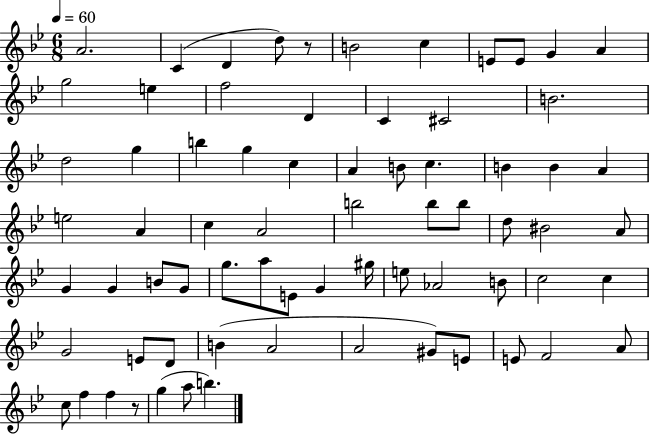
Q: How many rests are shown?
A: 2